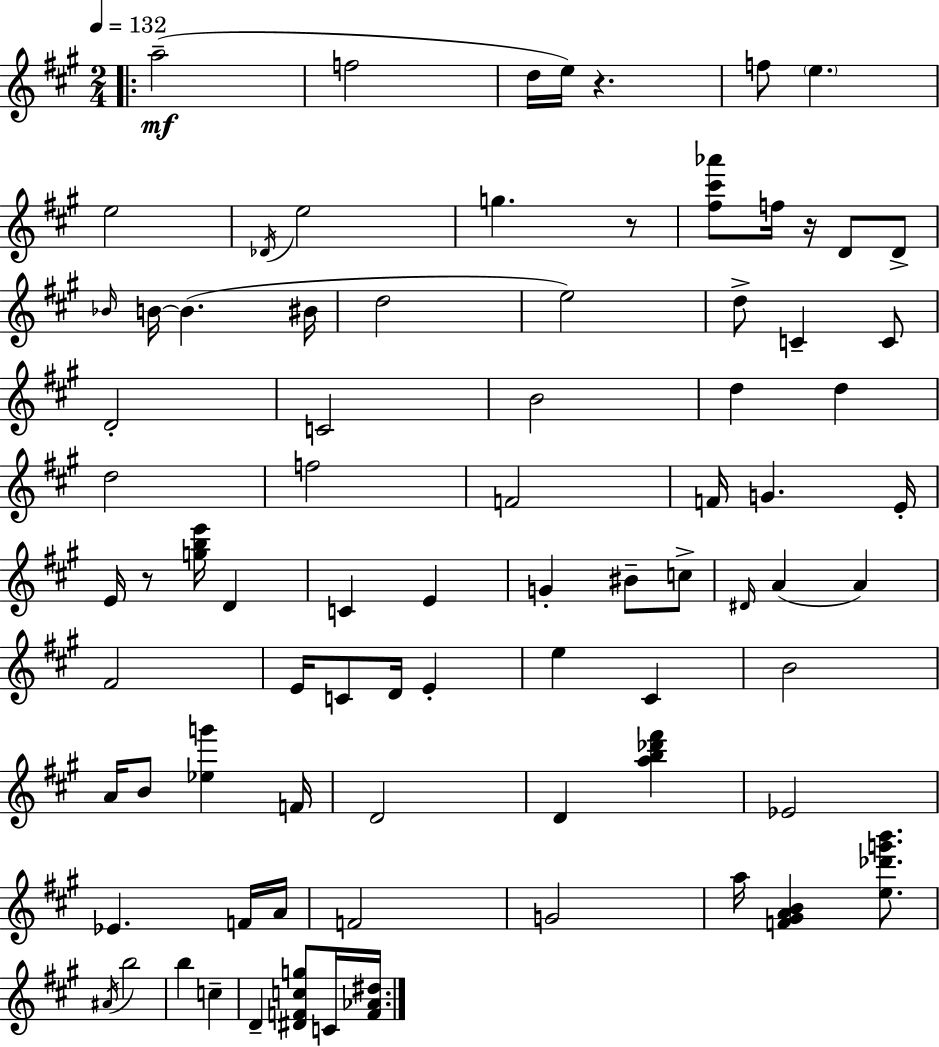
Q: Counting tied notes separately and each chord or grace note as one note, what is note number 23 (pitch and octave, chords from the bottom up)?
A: C4